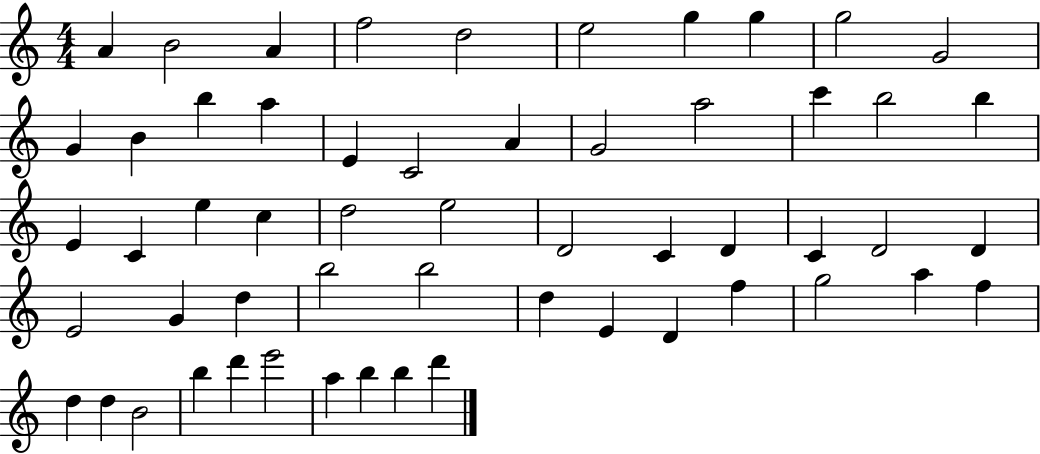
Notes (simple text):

A4/q B4/h A4/q F5/h D5/h E5/h G5/q G5/q G5/h G4/h G4/q B4/q B5/q A5/q E4/q C4/h A4/q G4/h A5/h C6/q B5/h B5/q E4/q C4/q E5/q C5/q D5/h E5/h D4/h C4/q D4/q C4/q D4/h D4/q E4/h G4/q D5/q B5/h B5/h D5/q E4/q D4/q F5/q G5/h A5/q F5/q D5/q D5/q B4/h B5/q D6/q E6/h A5/q B5/q B5/q D6/q